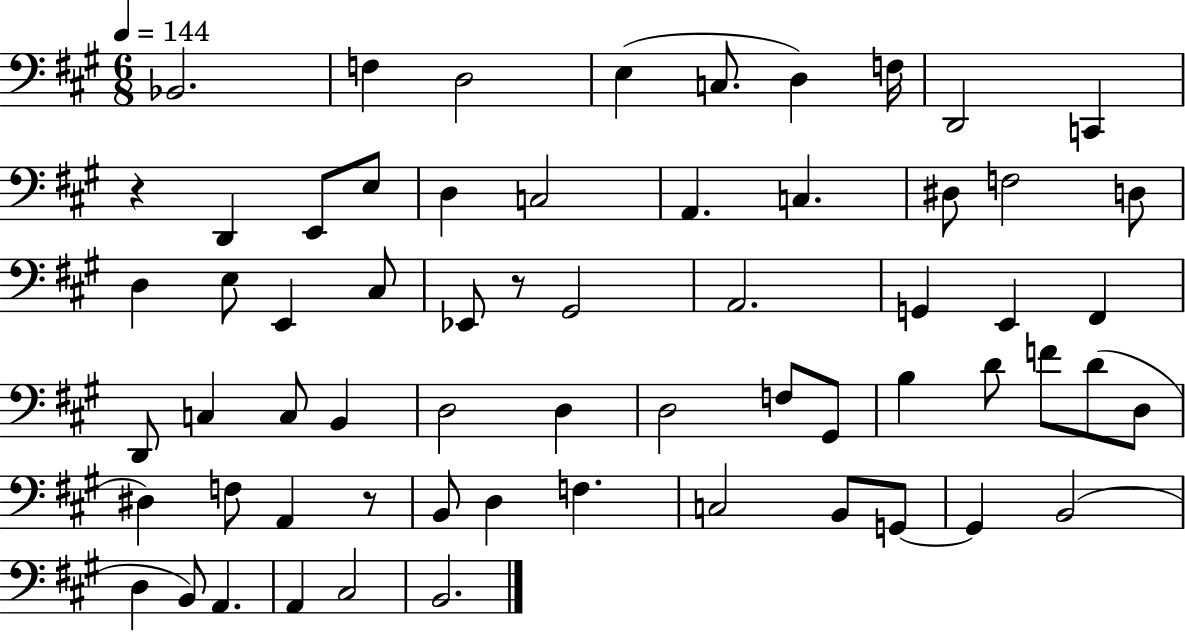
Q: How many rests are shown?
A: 3